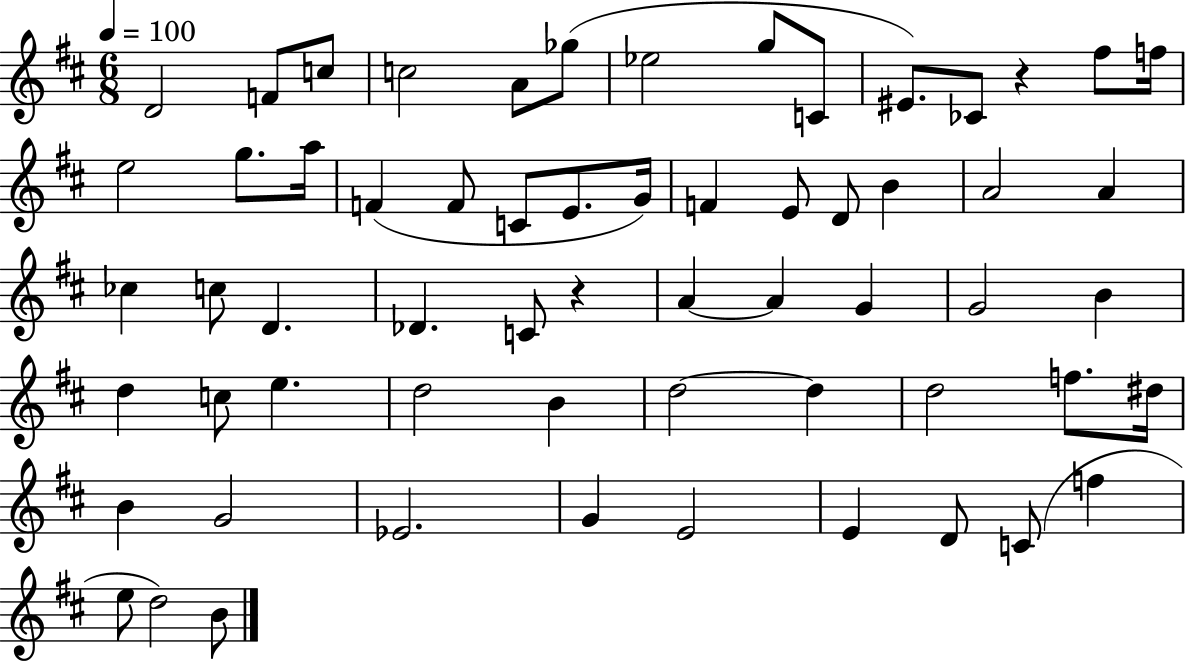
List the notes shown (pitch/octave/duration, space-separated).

D4/h F4/e C5/e C5/h A4/e Gb5/e Eb5/h G5/e C4/e E#4/e. Cb4/e R/q F#5/e F5/s E5/h G5/e. A5/s F4/q F4/e C4/e E4/e. G4/s F4/q E4/e D4/e B4/q A4/h A4/q Cb5/q C5/e D4/q. Db4/q. C4/e R/q A4/q A4/q G4/q G4/h B4/q D5/q C5/e E5/q. D5/h B4/q D5/h D5/q D5/h F5/e. D#5/s B4/q G4/h Eb4/h. G4/q E4/h E4/q D4/e C4/e F5/q E5/e D5/h B4/e